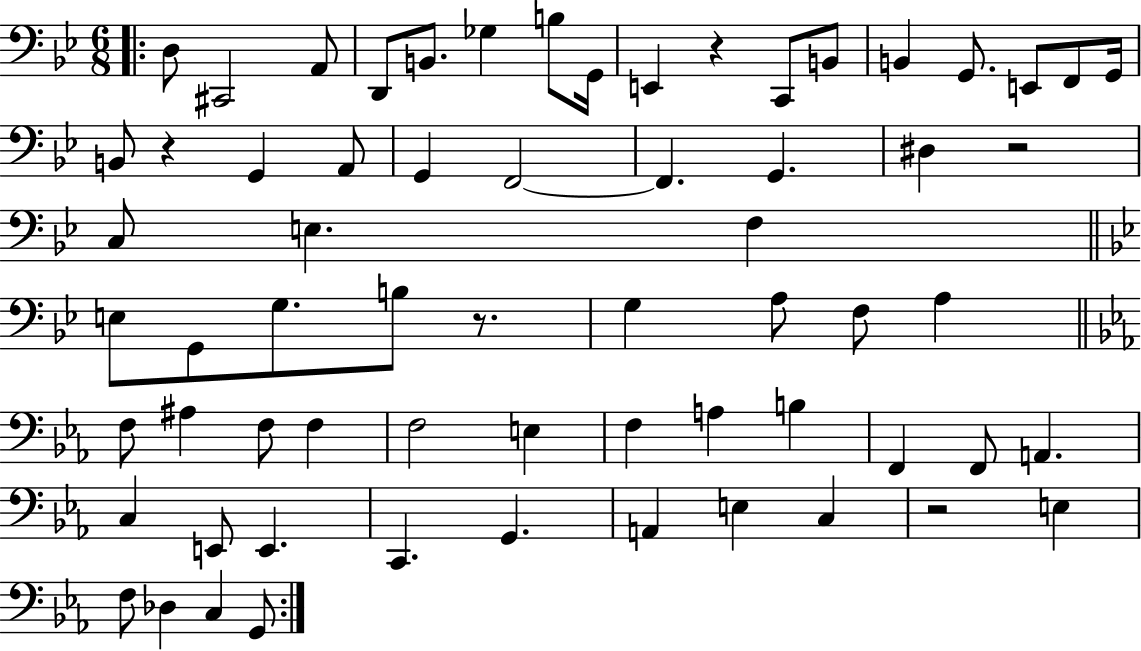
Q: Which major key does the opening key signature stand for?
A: Bb major